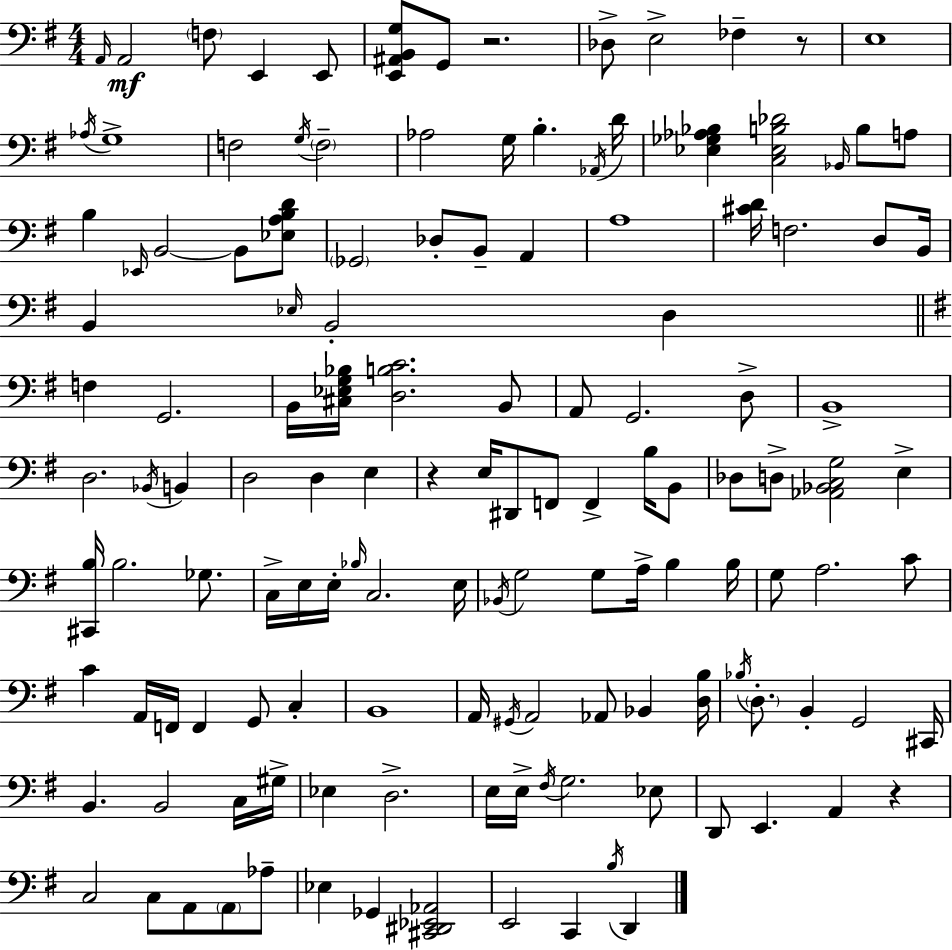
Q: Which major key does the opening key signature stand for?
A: G major